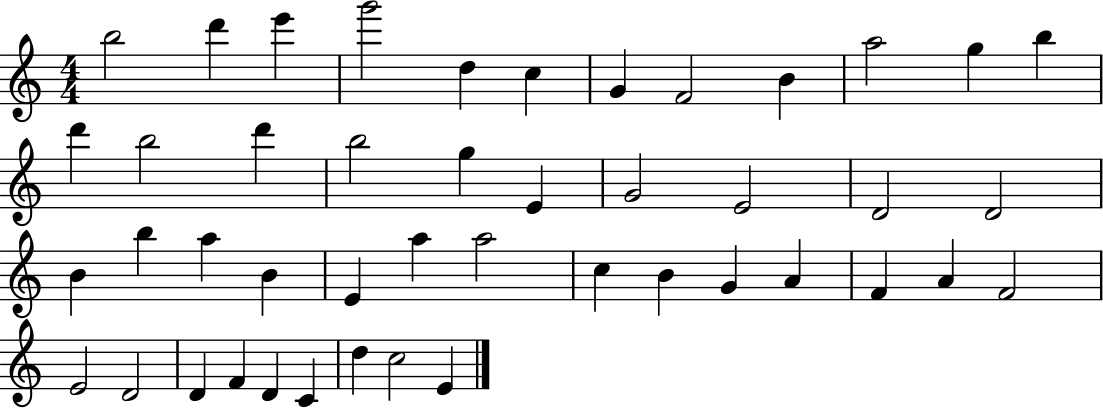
X:1
T:
M:4/4
L:1/8
K:C
b4 d'2 e'2 | g'4 d2 c2 | G2 F4 B2 | a4 g2 b2 |
d'2 b4 d'2 | b4 g2 E2 | G4 E4 | D4 D4 |
B2 b2 a2 B2 | E2 a2 a4 | c2 B2 G2 A2 | F2 A2 F4 |
E4 D4 | D2 F2 D2 C2 | d2 c4 E2 |]